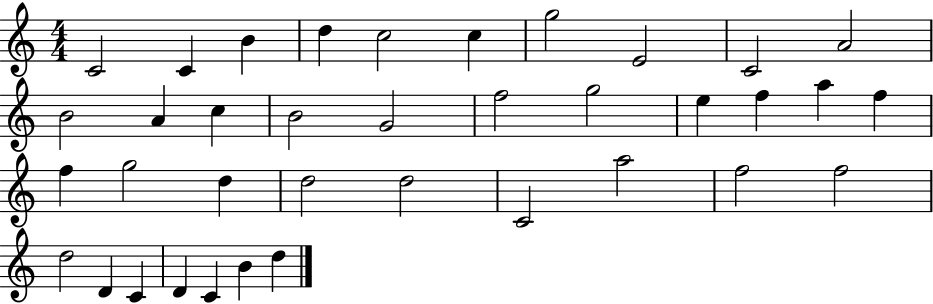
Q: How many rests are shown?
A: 0